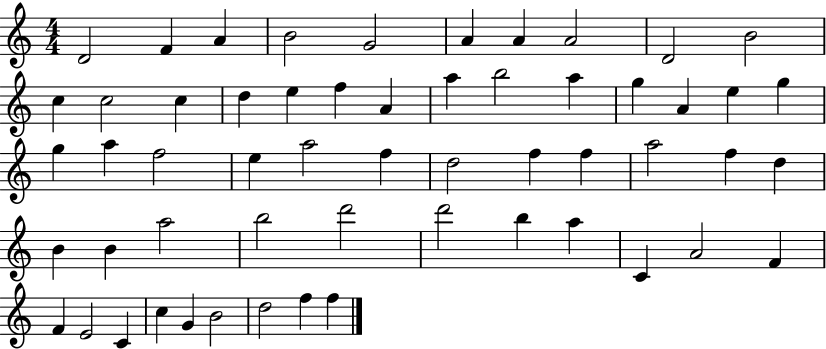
{
  \clef treble
  \numericTimeSignature
  \time 4/4
  \key c \major
  d'2 f'4 a'4 | b'2 g'2 | a'4 a'4 a'2 | d'2 b'2 | \break c''4 c''2 c''4 | d''4 e''4 f''4 a'4 | a''4 b''2 a''4 | g''4 a'4 e''4 g''4 | \break g''4 a''4 f''2 | e''4 a''2 f''4 | d''2 f''4 f''4 | a''2 f''4 d''4 | \break b'4 b'4 a''2 | b''2 d'''2 | d'''2 b''4 a''4 | c'4 a'2 f'4 | \break f'4 e'2 c'4 | c''4 g'4 b'2 | d''2 f''4 f''4 | \bar "|."
}